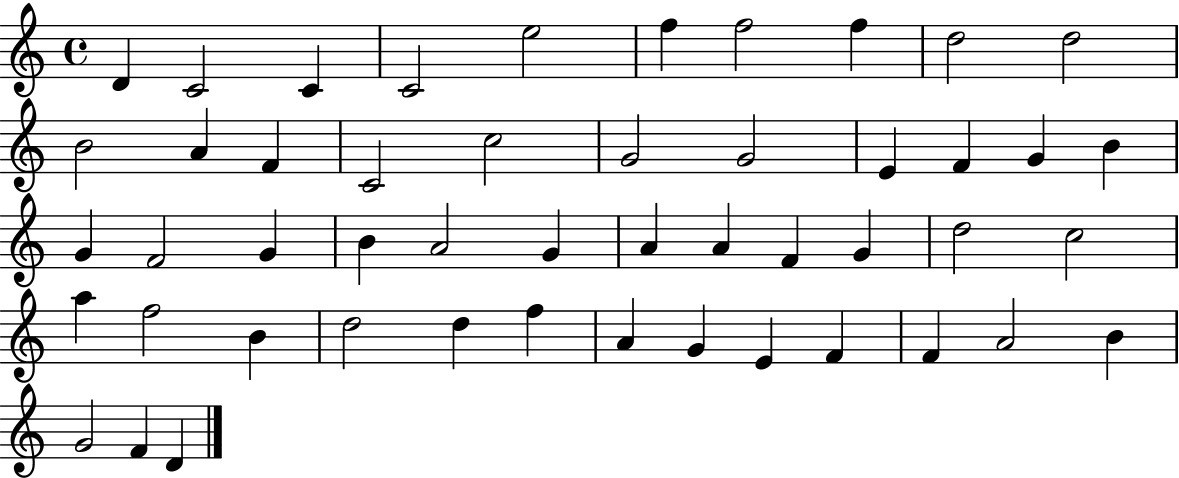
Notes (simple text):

D4/q C4/h C4/q C4/h E5/h F5/q F5/h F5/q D5/h D5/h B4/h A4/q F4/q C4/h C5/h G4/h G4/h E4/q F4/q G4/q B4/q G4/q F4/h G4/q B4/q A4/h G4/q A4/q A4/q F4/q G4/q D5/h C5/h A5/q F5/h B4/q D5/h D5/q F5/q A4/q G4/q E4/q F4/q F4/q A4/h B4/q G4/h F4/q D4/q